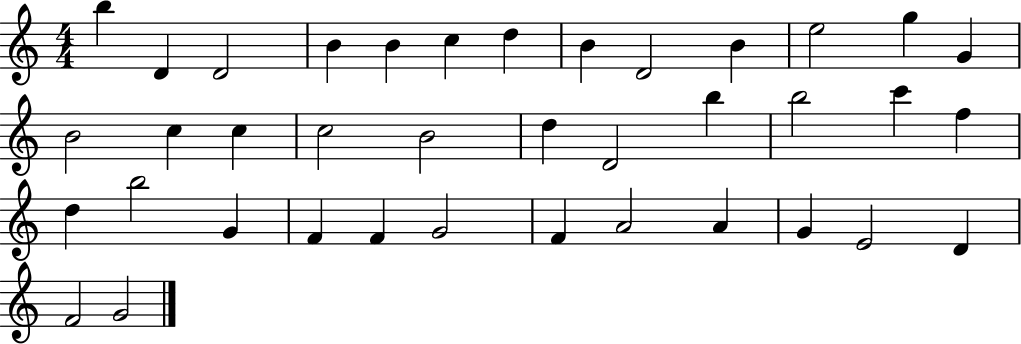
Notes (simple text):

B5/q D4/q D4/h B4/q B4/q C5/q D5/q B4/q D4/h B4/q E5/h G5/q G4/q B4/h C5/q C5/q C5/h B4/h D5/q D4/h B5/q B5/h C6/q F5/q D5/q B5/h G4/q F4/q F4/q G4/h F4/q A4/h A4/q G4/q E4/h D4/q F4/h G4/h